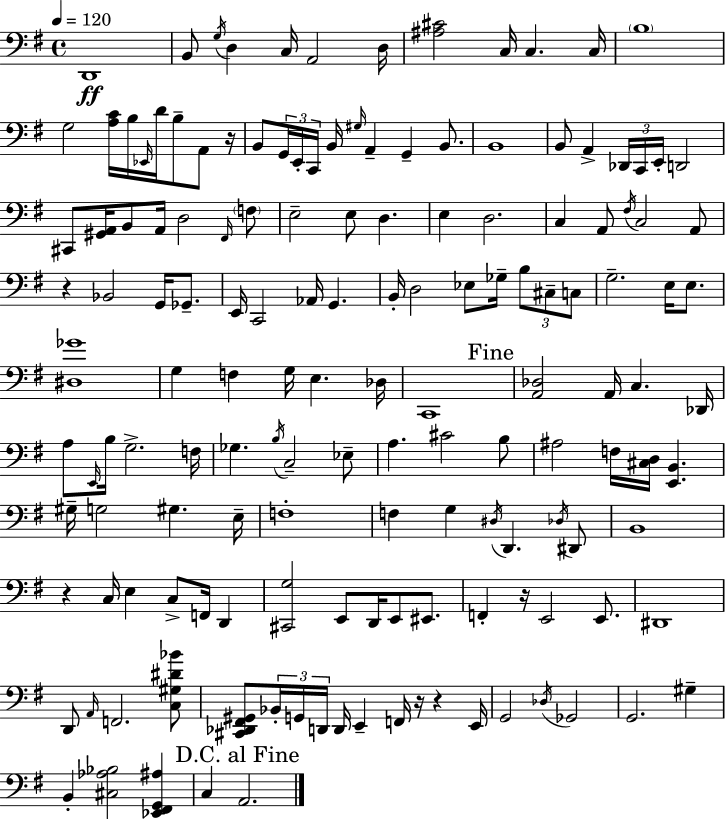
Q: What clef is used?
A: bass